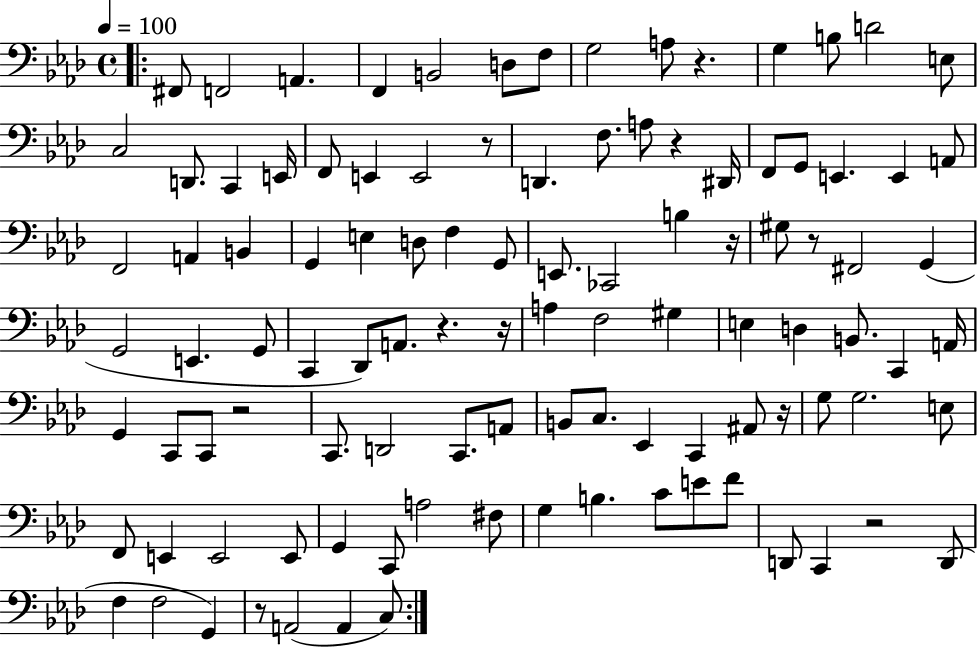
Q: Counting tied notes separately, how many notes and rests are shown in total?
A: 105